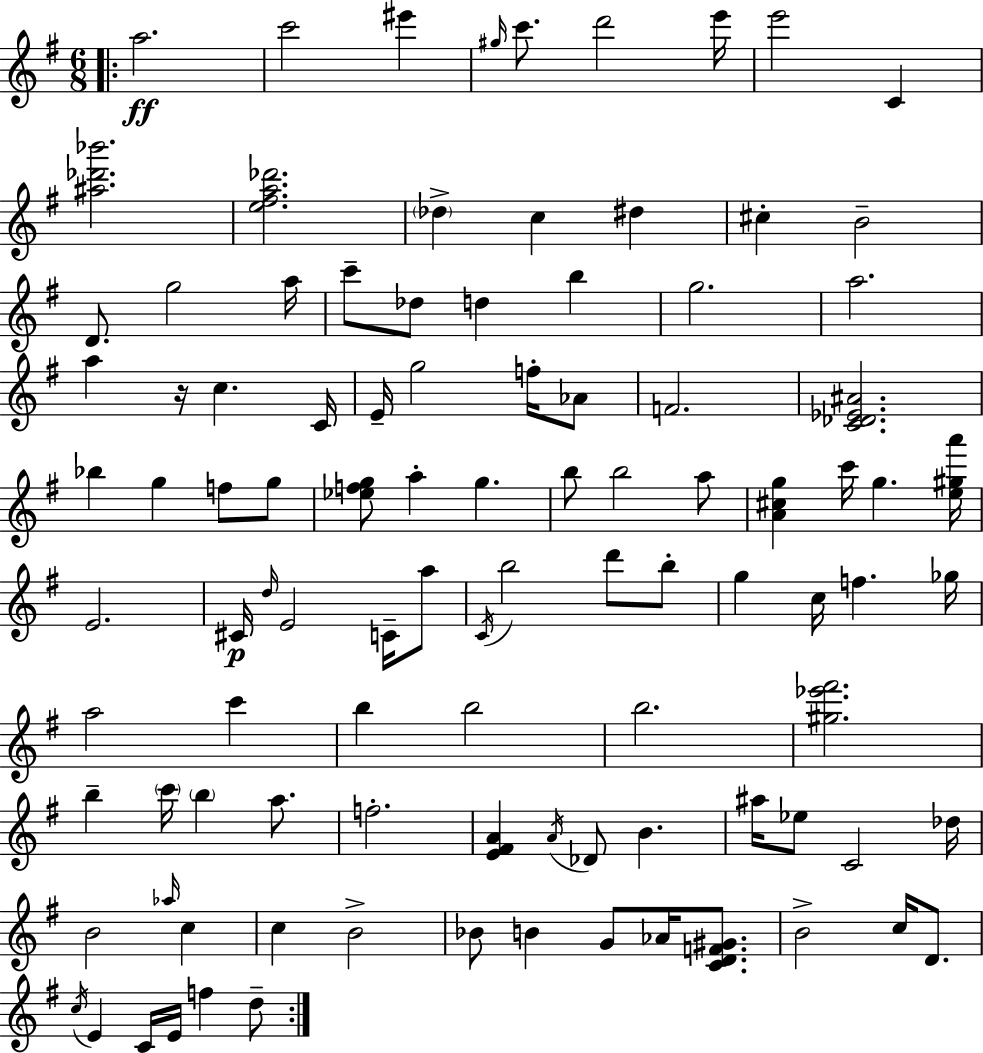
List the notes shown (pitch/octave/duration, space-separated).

A5/h. C6/h E#6/q {G#5/s} C6/e. D6/h E6/s E6/h C4/q [A#5,Db6,Bb6]/h. [E5,F#5,A5,Db6]/h. Db5/q C5/q D#5/q C#5/q B4/h D4/e. G5/h A5/s C6/e Db5/e D5/q B5/q G5/h. A5/h. A5/q R/s C5/q. C4/s E4/s G5/h F5/s Ab4/e F4/h. [C4,Db4,Eb4,A#4]/h. Bb5/q G5/q F5/e G5/e [Eb5,F5,G5]/e A5/q G5/q. B5/e B5/h A5/e [A4,C#5,G5]/q C6/s G5/q. [E5,G#5,A6]/s E4/h. C#4/s {D5/s} E4/h C4/s A5/e {C4/s} B5/h D6/e B5/e G5/q C5/s F5/q. Gb5/s A5/h C6/q B5/q B5/h B5/h. [G#5,Eb6,F#6]/h. B5/q C6/s B5/q A5/e. F5/h. [E4,F#4,A4]/q {A4/s} Db4/e B4/q. A#5/s Eb5/e C4/h Db5/s B4/h {Ab5/s} C5/q C5/q B4/h Bb4/e B4/q G4/e Ab4/s [C4,D4,F4,G#4]/e. B4/h C5/s D4/e. {C5/s} E4/q C4/s E4/s F5/q D5/e